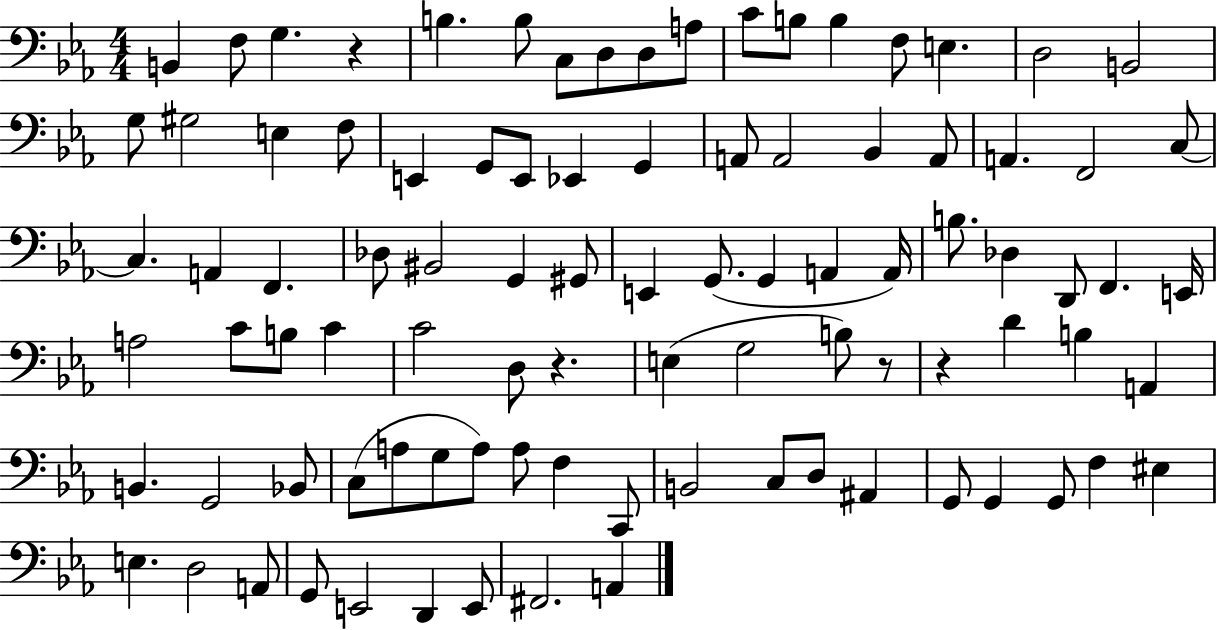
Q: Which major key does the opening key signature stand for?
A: Eb major